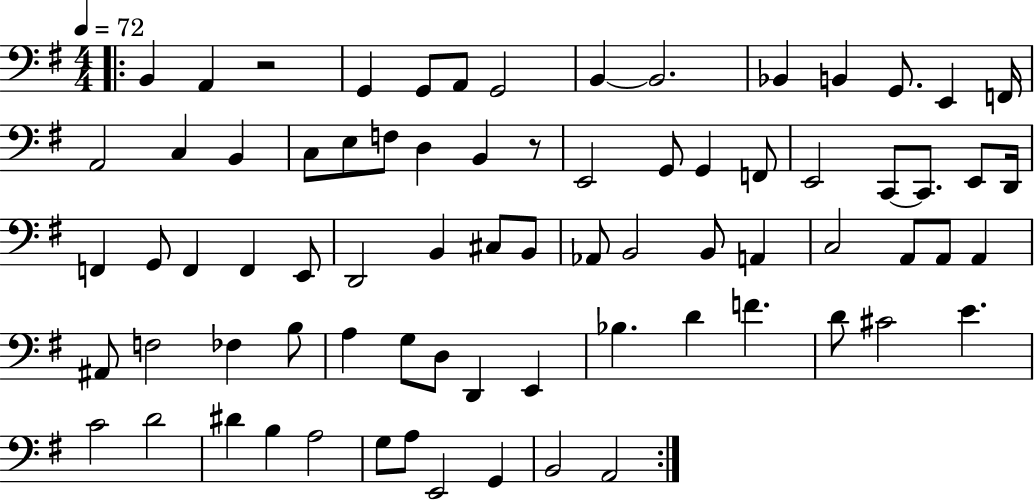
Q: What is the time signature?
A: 4/4